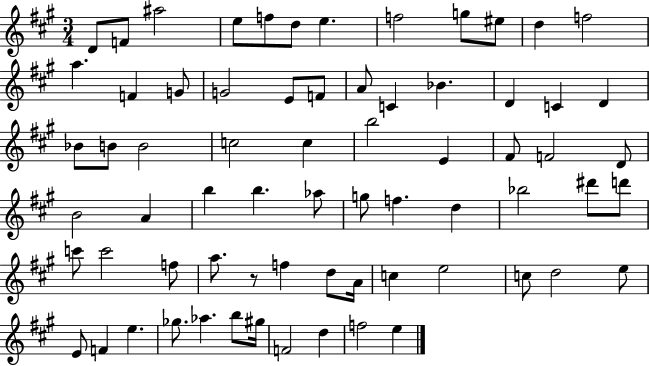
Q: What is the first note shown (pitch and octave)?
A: D4